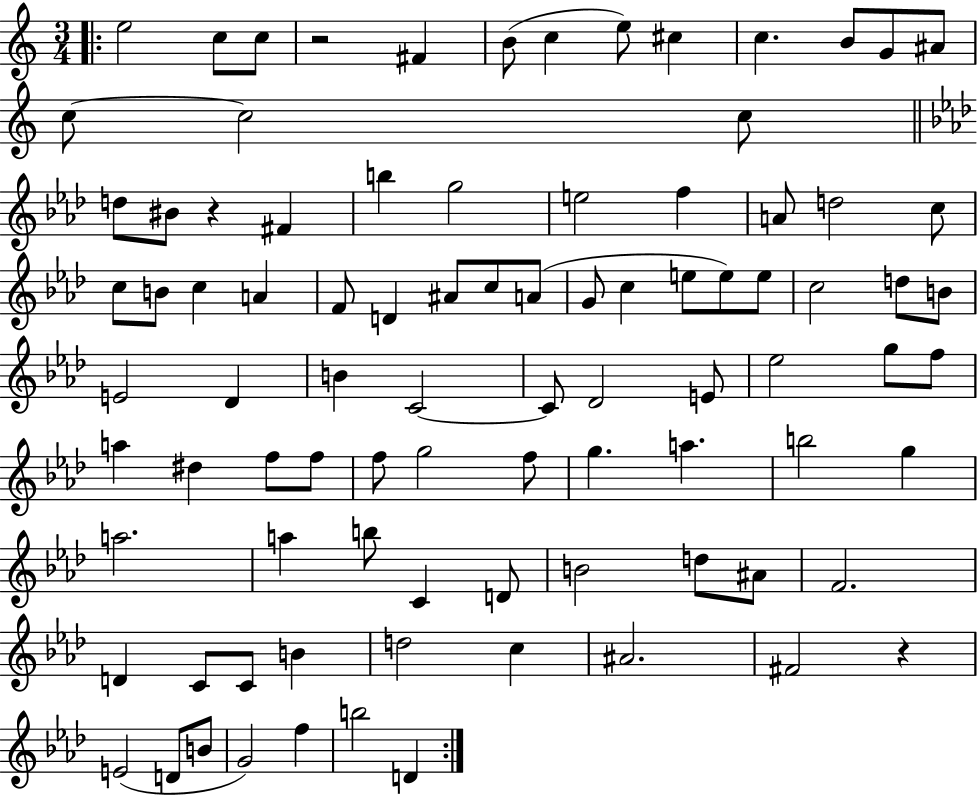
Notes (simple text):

E5/h C5/e C5/e R/h F#4/q B4/e C5/q E5/e C#5/q C5/q. B4/e G4/e A#4/e C5/e C5/h C5/e D5/e B#4/e R/q F#4/q B5/q G5/h E5/h F5/q A4/e D5/h C5/e C5/e B4/e C5/q A4/q F4/e D4/q A#4/e C5/e A4/e G4/e C5/q E5/e E5/e E5/e C5/h D5/e B4/e E4/h Db4/q B4/q C4/h C4/e Db4/h E4/e Eb5/h G5/e F5/e A5/q D#5/q F5/e F5/e F5/e G5/h F5/e G5/q. A5/q. B5/h G5/q A5/h. A5/q B5/e C4/q D4/e B4/h D5/e A#4/e F4/h. D4/q C4/e C4/e B4/q D5/h C5/q A#4/h. F#4/h R/q E4/h D4/e B4/e G4/h F5/q B5/h D4/q